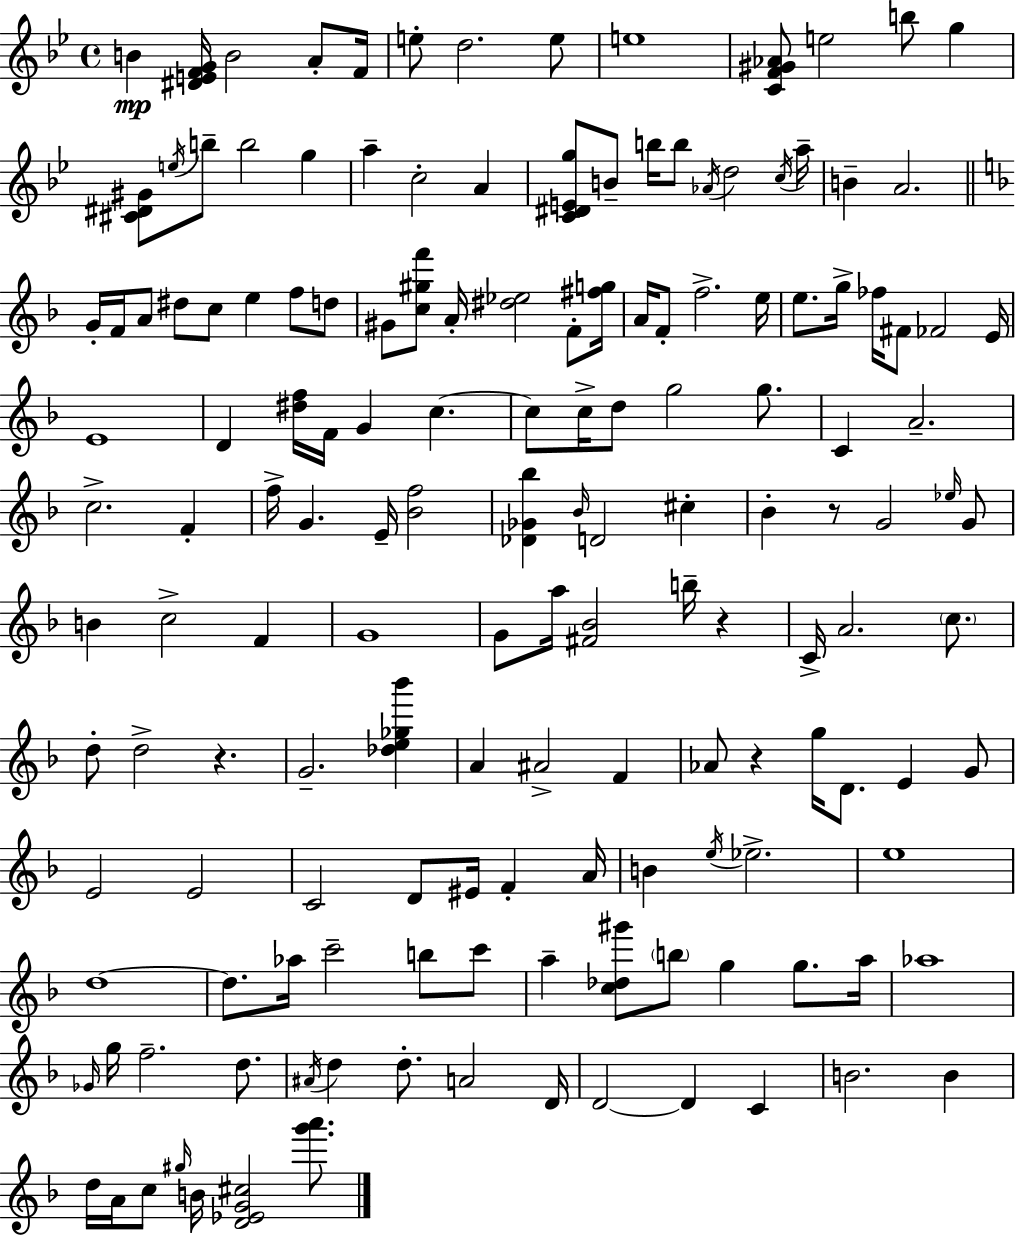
B4/q [D#4,E4,F4,G4]/s B4/h A4/e F4/s E5/e D5/h. E5/e E5/w [C4,F4,G#4,Ab4]/e E5/h B5/e G5/q [C#4,D#4,G#4]/e {E5/s} B5/e B5/h G5/q A5/q C5/h A4/q [C4,D#4,E4,G5]/e B4/e B5/s B5/e {Ab4/s} D5/h {C5/s} A5/s B4/q A4/h. G4/s F4/s A4/e D#5/e C5/e E5/q F5/e D5/e G#4/e [C5,G#5,F6]/e A4/s [D#5,Eb5]/h F4/e [F#5,G5]/s A4/s F4/e F5/h. E5/s E5/e. G5/s Fb5/s F#4/e Fb4/h E4/s E4/w D4/q [D#5,F5]/s F4/s G4/q C5/q. C5/e C5/s D5/e G5/h G5/e. C4/q A4/h. C5/h. F4/q F5/s G4/q. E4/s [Bb4,F5]/h [Db4,Gb4,Bb5]/q {Bb4/s} D4/h C#5/q Bb4/q R/e G4/h {Eb5/s} G4/e B4/q C5/h F4/q G4/w G4/e A5/s [F#4,Bb4]/h B5/s R/q C4/s A4/h. C5/e. D5/e D5/h R/q. G4/h. [Db5,E5,Gb5,Bb6]/q A4/q A#4/h F4/q Ab4/e R/q G5/s D4/e. E4/q G4/e E4/h E4/h C4/h D4/e E#4/s F4/q A4/s B4/q {E5/s} Eb5/h. E5/w D5/w D5/e. Ab5/s C6/h B5/e C6/e A5/q [C5,Db5,G#6]/e B5/e G5/q G5/e. A5/s Ab5/w {Gb4/s} G5/s F5/h. D5/e. {A#4/s} D5/q D5/e. A4/h D4/s D4/h D4/q C4/q B4/h. B4/q D5/s A4/s C5/e {G#5/s} B4/s [D4,Eb4,G4,C#5]/h [G6,A6]/e.